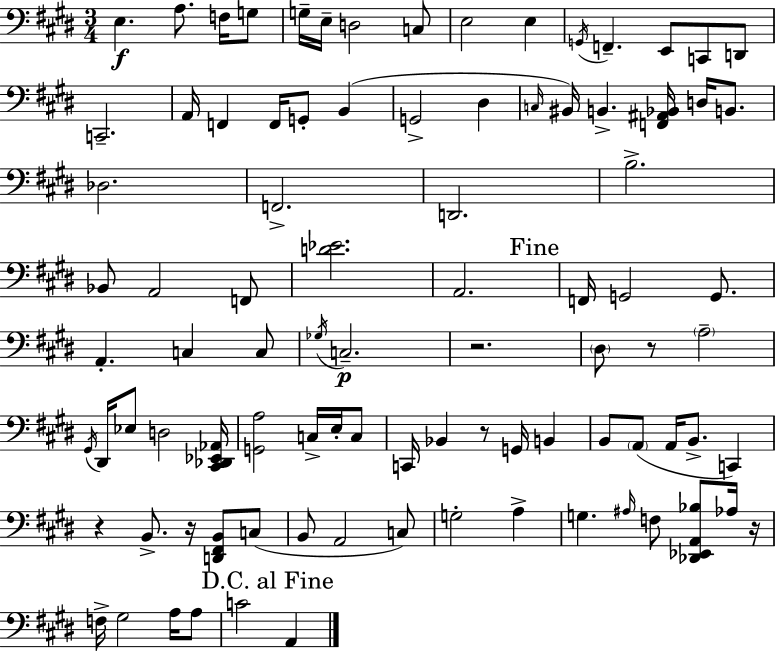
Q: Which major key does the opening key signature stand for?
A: E major